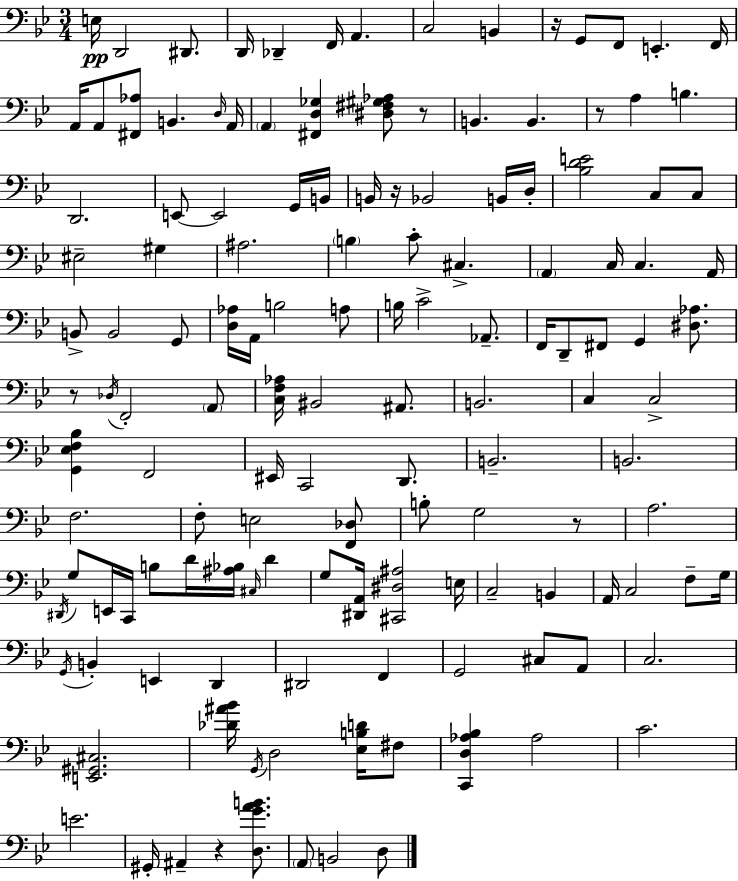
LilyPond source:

{
  \clef bass
  \numericTimeSignature
  \time 3/4
  \key g \minor
  e16\pp d,2 dis,8. | d,16 des,4-- f,16 a,4. | c2 b,4 | r16 g,8 f,8 e,4.-. f,16 | \break a,16 a,8 <fis, aes>8 b,4. \grace { d16 } a,16 | \parenthesize a,4 <fis, d ges>4 <dis fis gis aes>8 r8 | b,4. b,4. | r8 a4 b4. | \break d,2. | e,8~ e,2 g,16 b,16 | b,16 r16 bes,2 b,16 d16-. | <bes d' e'>2 c8 c8 | \break eis2-- gis4 | ais2. | \parenthesize b4 c'8-. cis4.-> | \parenthesize a,4 c16 c4. a,16 | \break b,8-> b,2 g,8 | <d aes>16 a,16 b2 a8 | b16 c'2-> aes,8.-- | f,16 d,8-- fis,8 g,4 <dis aes>8. | \break r8 \acciaccatura { des16 } f,2-. \parenthesize a,8 | <c f aes>16 bis,2 ais,8. | b,2. | c4 c2-> | \break <g, ees f bes>4 f,2 | eis,16 c,2 d,8. | b,2.-- | b,2. | \break f2. | f8-. e2 <f, des>8 | b8-. g2 r8 | a2. | \break \acciaccatura { dis,16 } g8 e,16 c,16 b8 d'16 <ais bes>16 \grace { cis16 } d'4 | g8 <dis, a,>16 <cis, dis ais>2 e16 | c2-- b,4 | a,16 c2 f8-- g16 | \break \acciaccatura { g,16 } b,4-. e,4 d,4 | dis,2 f,4 | g,2 cis8 a,8 | c2. | \break <e, gis, cis>2. | <des' ais' bes'>16 \acciaccatura { g,16 } d2 <ees b d'>16 fis8 | <c, d aes bes>4 aes2 | c'2. | \break e'2. | gis,16-. ais,4-- r4 <d g' a' b'>8. | \parenthesize a,8 b,2 d8 | \bar "|."
}